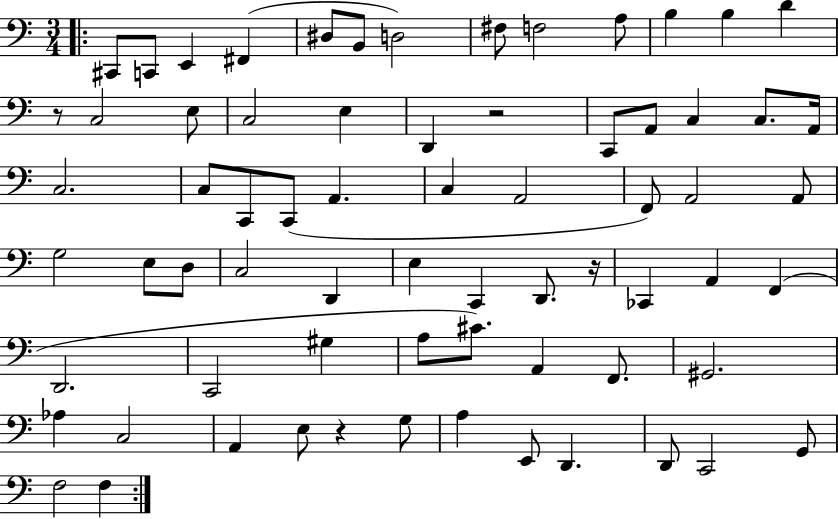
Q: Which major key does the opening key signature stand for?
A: C major